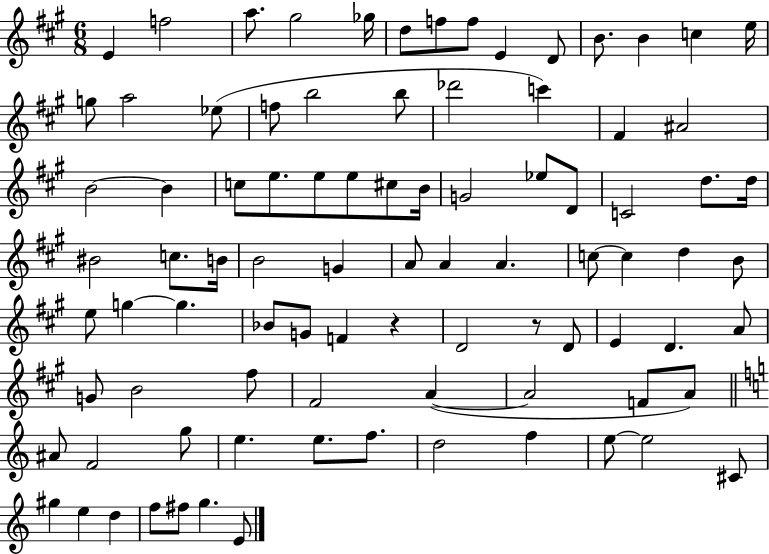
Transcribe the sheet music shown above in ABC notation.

X:1
T:
M:6/8
L:1/8
K:A
E2 =f4 | a3/2 g4 _g/2 | d =f =f E2 D | B3/2 B2 =c2 e/2 |
=g a4 (_e | =f b4 b | _d'4 =c'2) | F2 ^A4 |
B4- B2 | =c e3/2 e e ^c B/2 | =G4 _e D | =C4 d3/2 d/2 |
^B4 =c3/2 =B/2 | B4 =G2 | A A2 A3 | =c- =c2 d2 B |
e =g2- =g3 | _B =G =F2 z2 | D4 z D | E2 D3 A |
=G B4 f | F4 (A2- | A4 =F A) ||
K:C
^A F4 g | e3 e3/2 f3/2 | d4 f2 | e- e4 ^C |
^g2 e2 d2 | f ^f g3 E |]